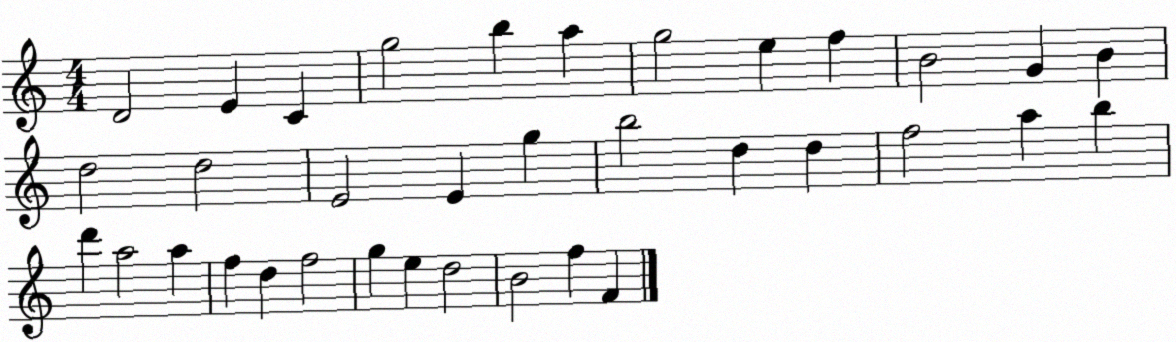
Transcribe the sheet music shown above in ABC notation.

X:1
T:
M:4/4
L:1/8
K:C
D4 E2 C2 | g4 b2 a2 | g4 e2 f2 | B4 G2 B2 |
d4 d4 | E4 E2 g2 | b4 d2 d2 | f4 a2 b2 |
d'2 a4 a2 | f2 d2 f4 | g2 e2 d4 | B4 f2 F2 |]